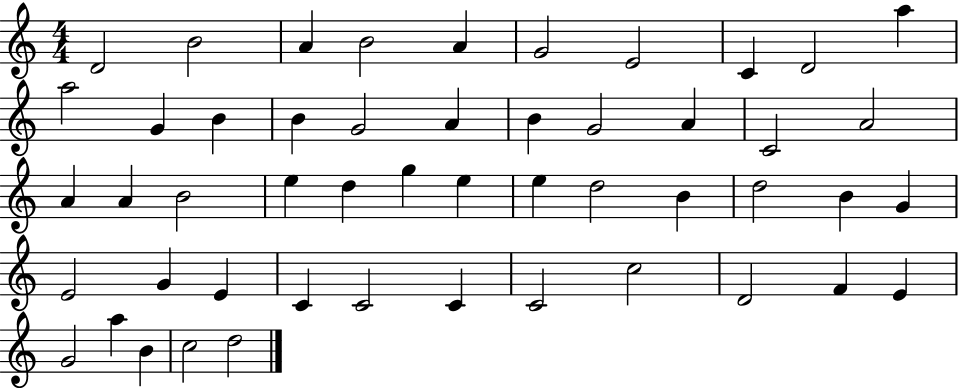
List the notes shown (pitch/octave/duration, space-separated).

D4/h B4/h A4/q B4/h A4/q G4/h E4/h C4/q D4/h A5/q A5/h G4/q B4/q B4/q G4/h A4/q B4/q G4/h A4/q C4/h A4/h A4/q A4/q B4/h E5/q D5/q G5/q E5/q E5/q D5/h B4/q D5/h B4/q G4/q E4/h G4/q E4/q C4/q C4/h C4/q C4/h C5/h D4/h F4/q E4/q G4/h A5/q B4/q C5/h D5/h